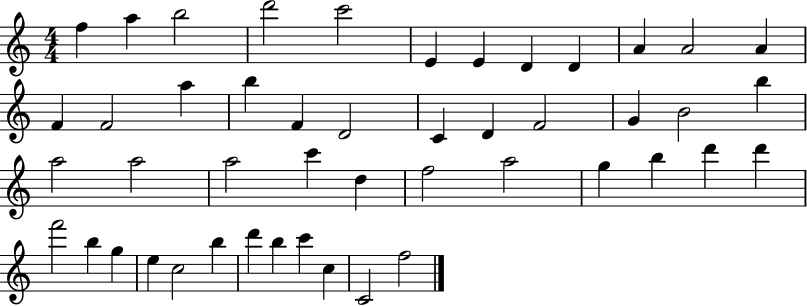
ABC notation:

X:1
T:
M:4/4
L:1/8
K:C
f2 a2 b4 | d'4 c'4 | E2 E2 D2 D2 | A2 A4 A2 |
F2 F4 a2 | b2 F2 D4 | C2 D2 F4 | G2 B4 b2 |
a4 a4 | a4 c'2 d2 | f4 a4 | g2 b2 d'2 d'2 |
f'4 b2 g2 | e2 c4 b2 | d'2 b2 c'2 c2 | C4 f4 |]